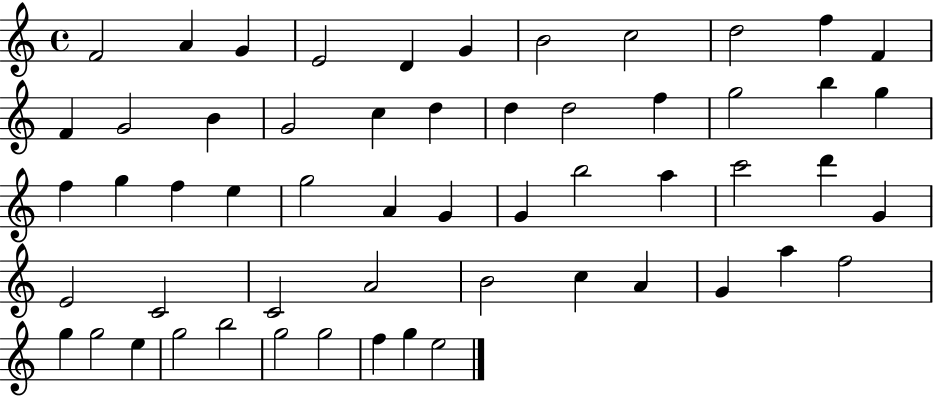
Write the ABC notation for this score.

X:1
T:
M:C
L:1/8
K:C
F4 A2 G2 | E4 D2 G2 | B4 c4 | d4 f2 F2 |
F2 G4 B2 | G4 c2 d2 | d2 d4 f2 | g4 b2 g2 |
f2 g2 f2 e2 | g4 A2 G2 | G2 b4 a2 | c'4 d'2 G2 |
E4 C4 | C4 A4 | B4 c2 A2 | G2 a2 f4 |
g2 g4 e2 | g4 b4 | g4 g4 | f2 g2 e4 |]